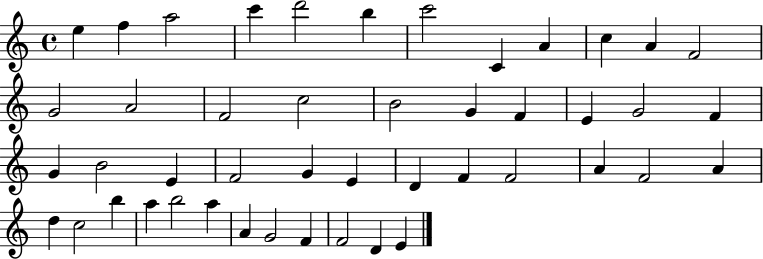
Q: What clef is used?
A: treble